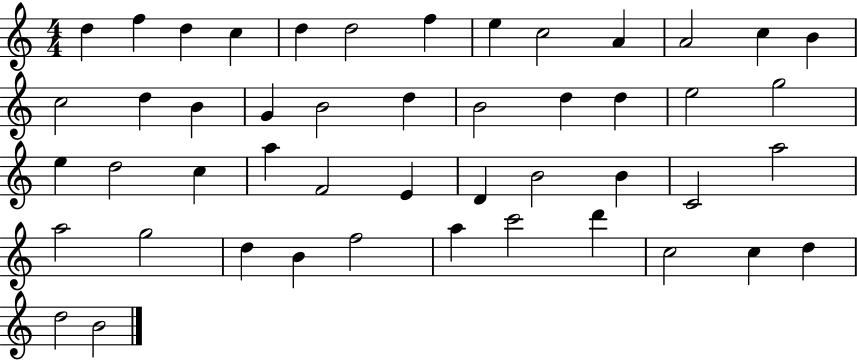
X:1
T:
M:4/4
L:1/8
K:C
d2 f2 d2 c2 | d2 d4 f2 | e2 c4 A2 | A4 c2 B2 |
c4 d2 B2 | G2 B4 d2 | B4 d2 d2 | e4 g4 |
e2 d4 c2 | a2 F4 E2 | D2 B4 B2 | C4 a4 |
a4 g4 | d2 B2 f4 | a2 c'4 d'2 | c4 c2 d2 |
d4 B4 |]